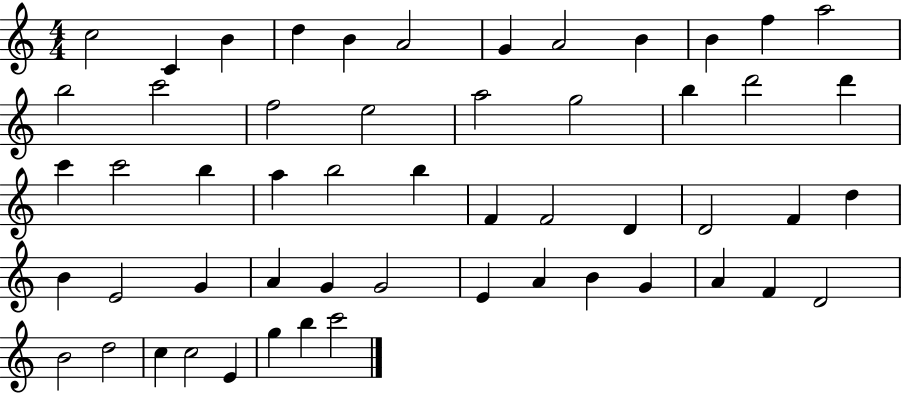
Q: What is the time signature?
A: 4/4